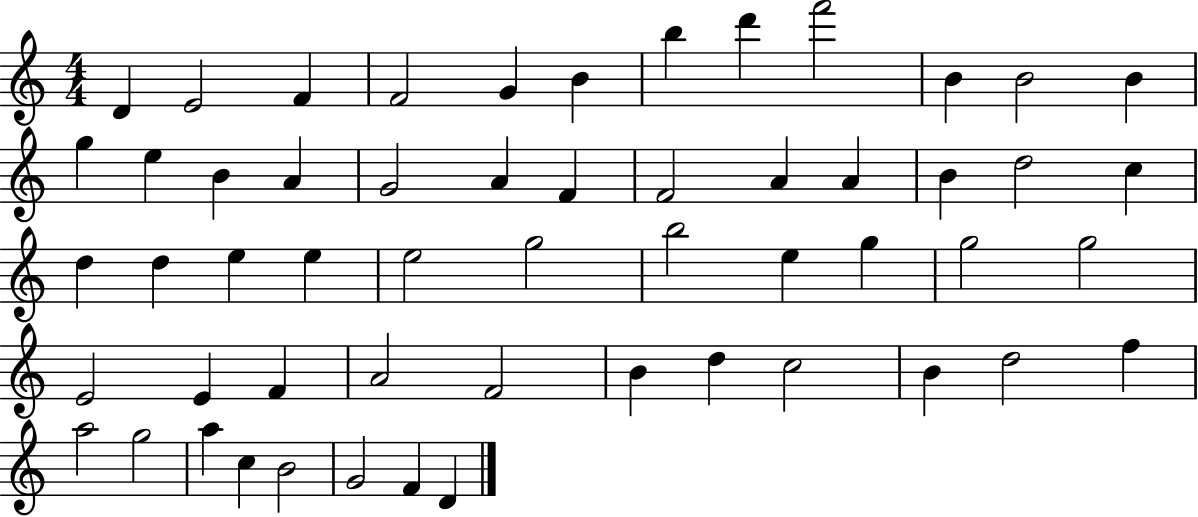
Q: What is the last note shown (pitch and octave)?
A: D4